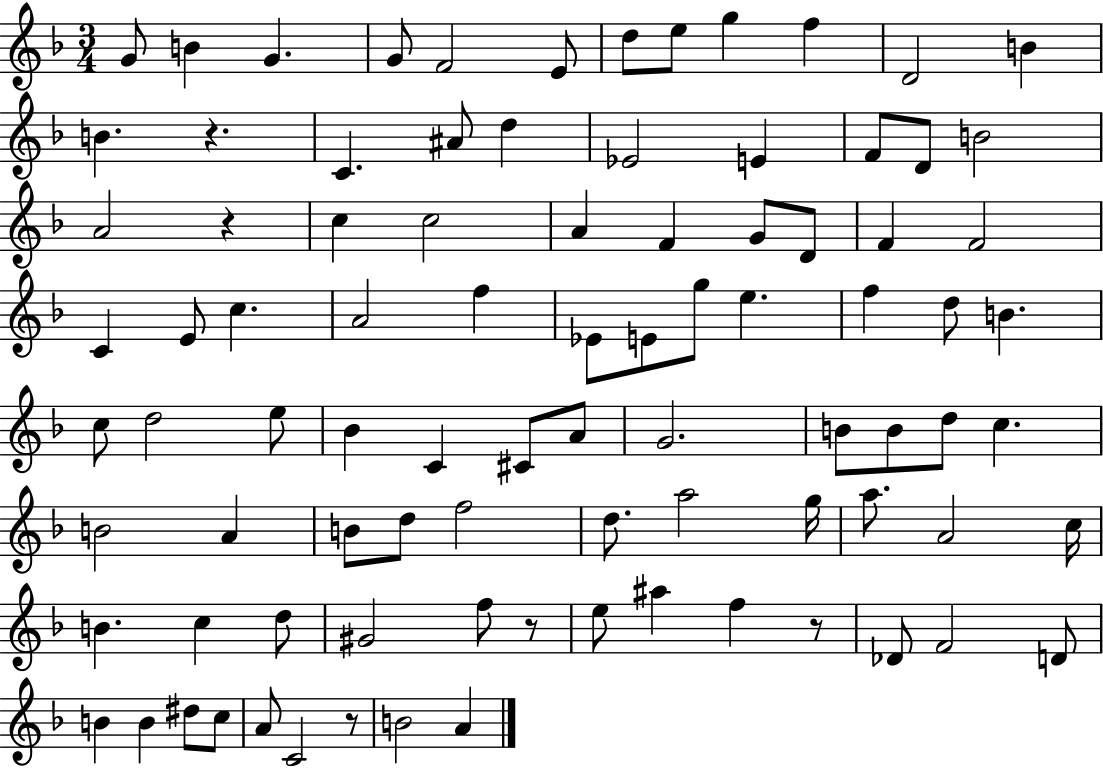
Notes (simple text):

G4/e B4/q G4/q. G4/e F4/h E4/e D5/e E5/e G5/q F5/q D4/h B4/q B4/q. R/q. C4/q. A#4/e D5/q Eb4/h E4/q F4/e D4/e B4/h A4/h R/q C5/q C5/h A4/q F4/q G4/e D4/e F4/q F4/h C4/q E4/e C5/q. A4/h F5/q Eb4/e E4/e G5/e E5/q. F5/q D5/e B4/q. C5/e D5/h E5/e Bb4/q C4/q C#4/e A4/e G4/h. B4/e B4/e D5/e C5/q. B4/h A4/q B4/e D5/e F5/h D5/e. A5/h G5/s A5/e. A4/h C5/s B4/q. C5/q D5/e G#4/h F5/e R/e E5/e A#5/q F5/q R/e Db4/e F4/h D4/e B4/q B4/q D#5/e C5/e A4/e C4/h R/e B4/h A4/q